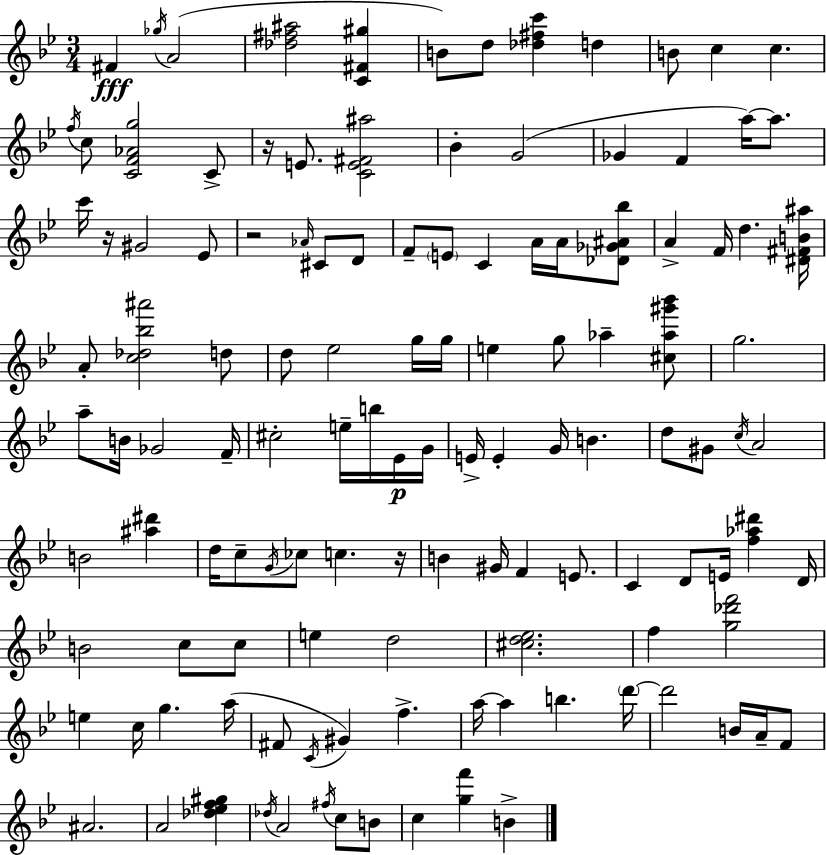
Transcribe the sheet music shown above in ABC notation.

X:1
T:
M:3/4
L:1/8
K:Bb
!fff!^F2 {/_g/2} (A4 | [_d^f^a]4 [C^F^g]2 | =B) d [_d^fc']2 =d2 | =B c2 c3 |
{/f/2} c [CF_Ag]4 !accent!C | z/2 =E3/2 [C=E^F^a]4 | .B2 (G4 | _G2 F2 a/2-) a3/2 |
c'/2 z/2 ^G4 E | z4 {_A/2} ^C D | !tenuto!F =E C2 A/2 A/2 [_D_G^Ab] | !accent!A2 F/2 d3 [^D^F=B^a]/2 |
.A [c_db^a']4 =d | d e4 g/2 g/2 | =e2 g !tenuto!_a2 [^c_a^g'b'] | g6 |
!tenuto!a =B/2 _G4 !tenuto!F/2 | .^c4 !tenuto!=e/2 =b/2 !p!_E/2 G/2 | !accent!=E/2 .=E2 G/2 =B3 | d ^G {/c/2} A4 |
=B4 [^a^d']2 | d/2 !tenuto!c {/G/2} _c =c3 z/2 | =B2 ^G/2 F2 =E3/2 | C2 D =E/2 [f_a^d']2 =D/2 |
=B4 c c | =e2 d4 | [^cde]6 | f2 [g_d'f']4 |
=e2 c/2 g3 (a/2 | ^F {/C/2} ^G2) !accent!=f3 | a/2- a2 =b3 d'/2- | d'4 =B/2 !tenuto!A/2 F |
^A6 | A4 [_def^g]2 | {/_d/2} A4 {/^f/2} c =B | c2 [gf']2 !accent!=B2 |]